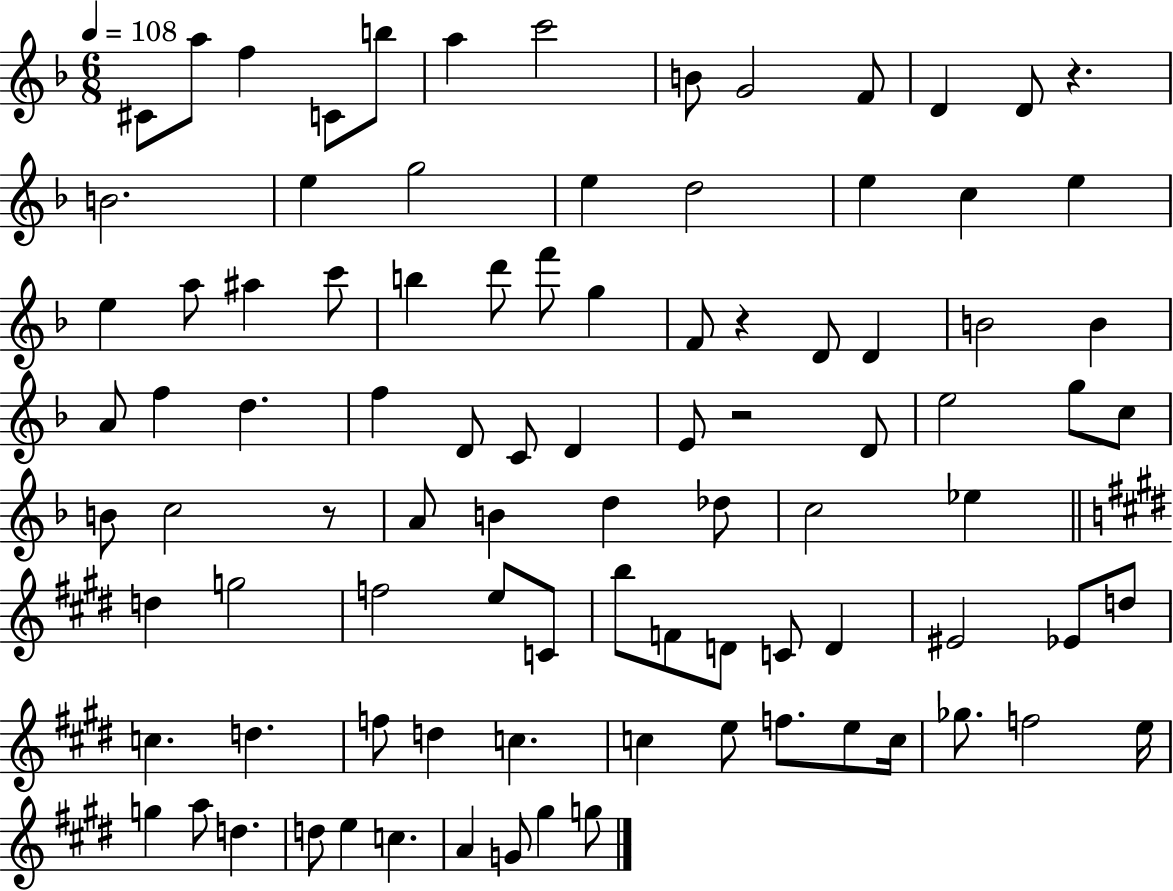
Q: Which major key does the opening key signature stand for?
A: F major